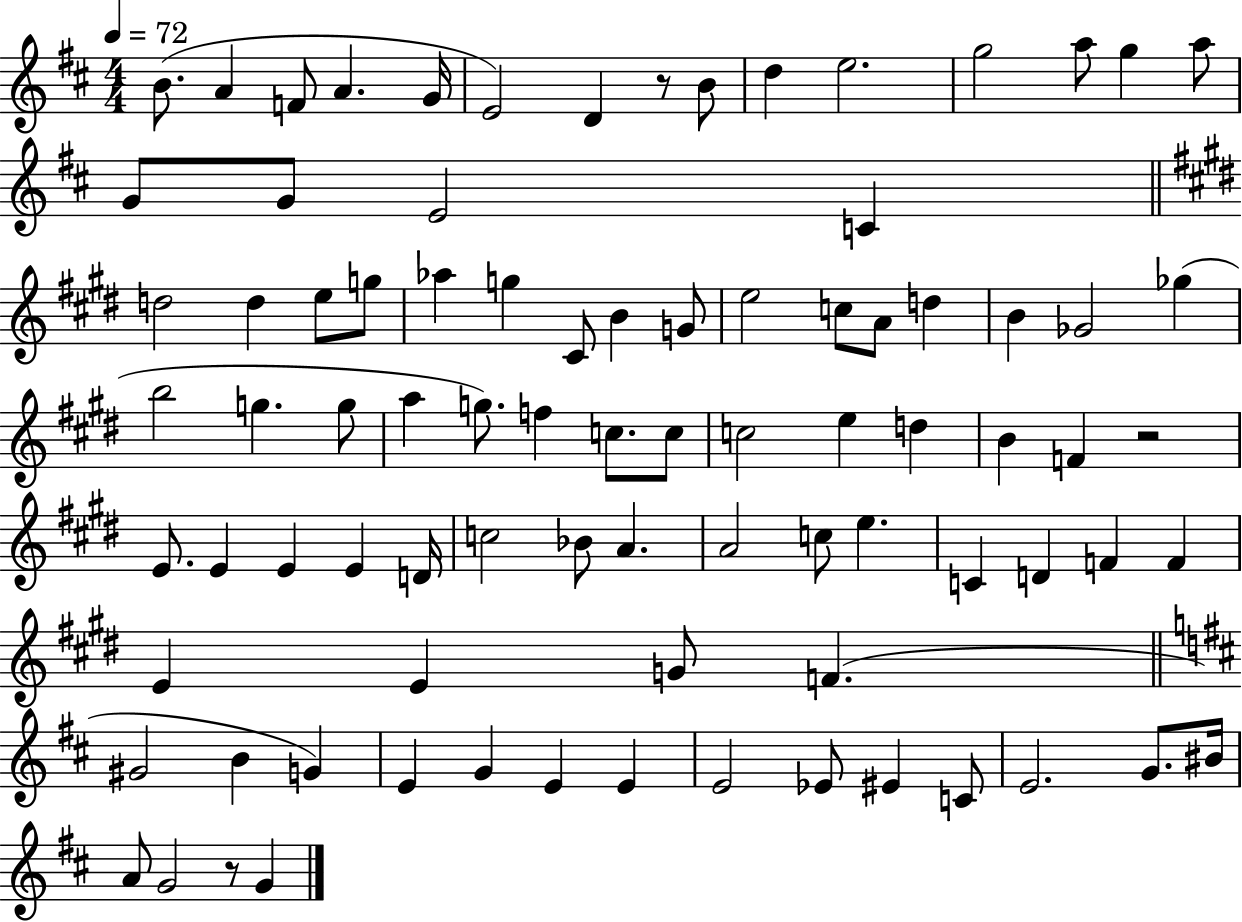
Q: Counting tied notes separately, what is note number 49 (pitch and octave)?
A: E4